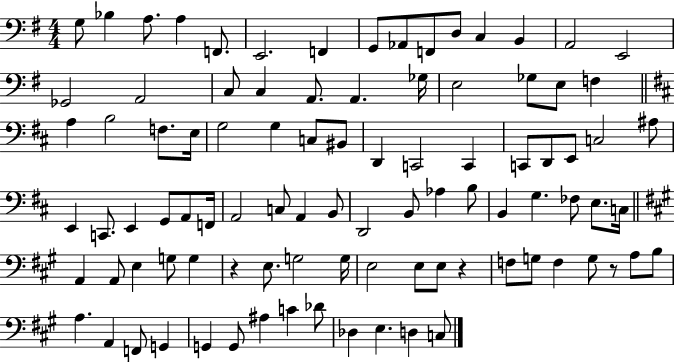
G3/e Bb3/q A3/e. A3/q F2/e. E2/h. F2/q G2/e Ab2/e F2/e D3/e C3/q B2/q A2/h E2/h Gb2/h A2/h C3/e C3/q A2/e. A2/q. Gb3/s E3/h Gb3/e E3/e F3/q A3/q B3/h F3/e. E3/s G3/h G3/q C3/e B#2/e D2/q C2/h C2/q C2/e D2/e E2/e C3/h A#3/e E2/q C2/e. E2/q G2/e A2/e F2/s A2/h C3/e A2/q B2/e D2/h B2/e Ab3/q B3/e B2/q G3/q. Fb3/e E3/e. C3/s A2/q A2/e E3/q G3/e G3/q R/q E3/e. G3/h G3/s E3/h E3/e E3/e R/q F3/e G3/e F3/q G3/e R/e A3/e B3/e A3/q. A2/q F2/e G2/q G2/q G2/e A#3/q C4/q Db4/e Db3/q E3/q. D3/q C3/e